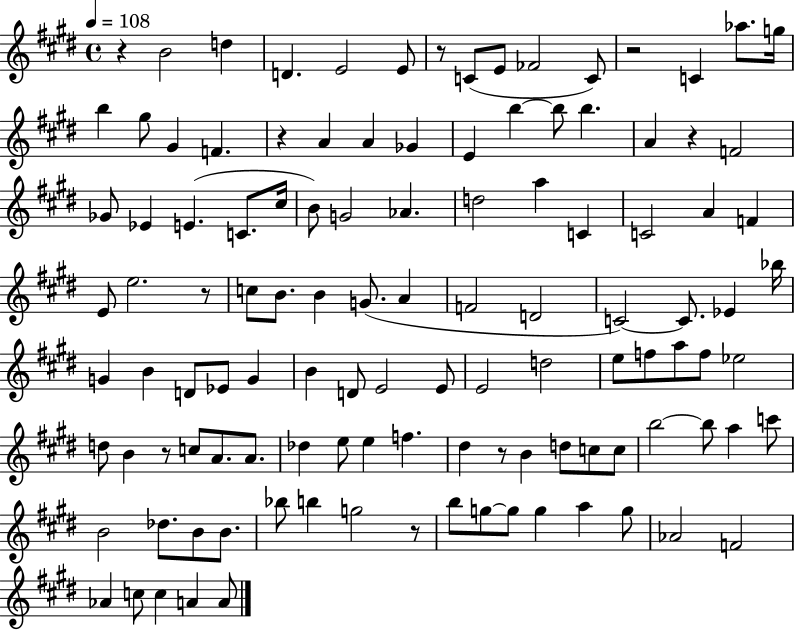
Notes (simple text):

R/q B4/h D5/q D4/q. E4/h E4/e R/e C4/e E4/e Fb4/h C4/e R/h C4/q Ab5/e. G5/s B5/q G#5/e G#4/q F4/q. R/q A4/q A4/q Gb4/q E4/q B5/q B5/e B5/q. A4/q R/q F4/h Gb4/e Eb4/q E4/q. C4/e. C#5/s B4/e G4/h Ab4/q. D5/h A5/q C4/q C4/h A4/q F4/q E4/e E5/h. R/e C5/e B4/e. B4/q G4/e. A4/q F4/h D4/h C4/h C4/e. Eb4/q Bb5/s G4/q B4/q D4/e Eb4/e G4/q B4/q D4/e E4/h E4/e E4/h D5/h E5/e F5/e A5/e F5/e Eb5/h D5/e B4/q R/e C5/e A4/e. A4/e. Db5/q E5/e E5/q F5/q. D#5/q R/e B4/q D5/e C5/e C5/e B5/h B5/e A5/q C6/e B4/h Db5/e. B4/e B4/e. Bb5/e B5/q G5/h R/e B5/e G5/e G5/e G5/q A5/q G5/e Ab4/h F4/h Ab4/q C5/e C5/q A4/q A4/e